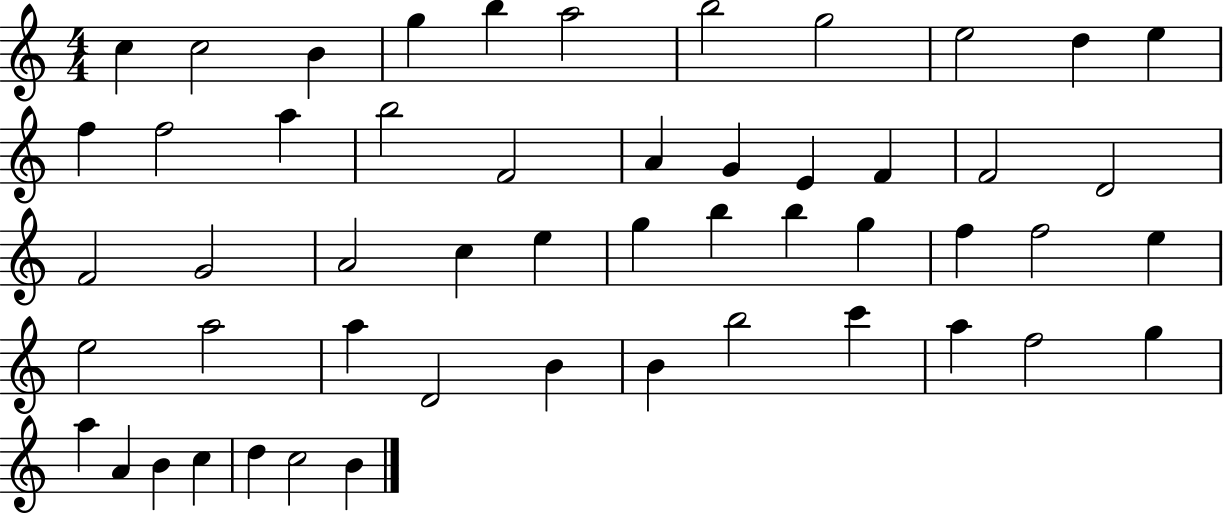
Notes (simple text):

C5/q C5/h B4/q G5/q B5/q A5/h B5/h G5/h E5/h D5/q E5/q F5/q F5/h A5/q B5/h F4/h A4/q G4/q E4/q F4/q F4/h D4/h F4/h G4/h A4/h C5/q E5/q G5/q B5/q B5/q G5/q F5/q F5/h E5/q E5/h A5/h A5/q D4/h B4/q B4/q B5/h C6/q A5/q F5/h G5/q A5/q A4/q B4/q C5/q D5/q C5/h B4/q